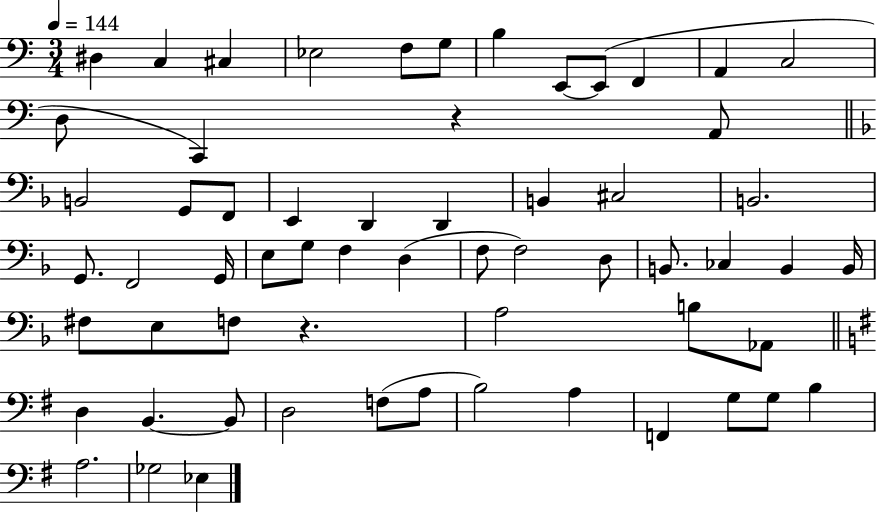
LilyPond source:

{
  \clef bass
  \numericTimeSignature
  \time 3/4
  \key c \major
  \tempo 4 = 144
  dis4 c4 cis4 | ees2 f8 g8 | b4 e,8~ e,8( f,4 | a,4 c2 | \break d8 c,4) r4 a,8 | \bar "||" \break \key f \major b,2 g,8 f,8 | e,4 d,4 d,4 | b,4 cis2 | b,2. | \break g,8. f,2 g,16 | e8 g8 f4 d4( | f8 f2) d8 | b,8. ces4 b,4 b,16 | \break fis8 e8 f8 r4. | a2 b8 aes,8 | \bar "||" \break \key g \major d4 b,4.~ b,8 | d2 f8( a8 | b2) a4 | f,4 g8 g8 b4 | \break a2. | ges2 ees4 | \bar "|."
}